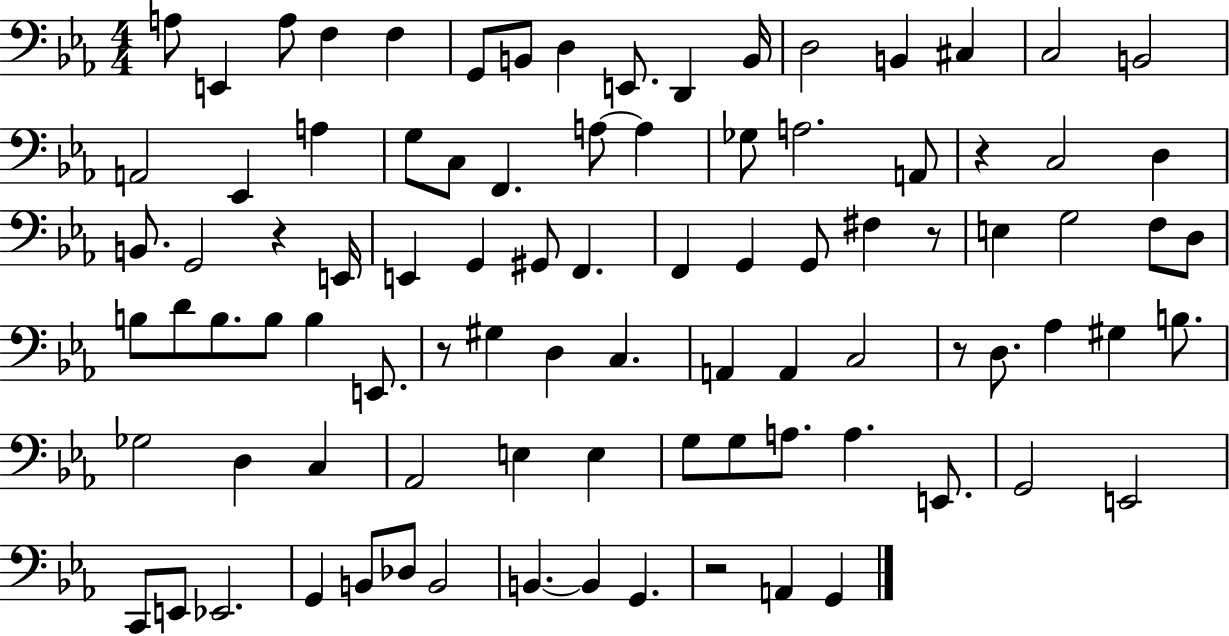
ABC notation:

X:1
T:
M:4/4
L:1/8
K:Eb clef=bass
=A, =E,,2 =A, F,2 F,2 | G,, =B,, D,2 =E,,3/2 D,,2 =B,,/2 | D,4 =B,,2 ^C,2 | C,4 =B,,4 |
=A,,4 E,,2 =A,2 | G, C, F,,3 =A,- =A,2 | _G, =A,6 =A,, | z2 C,4 D,2 |
=B,,3/2 G,,4 z2 =E,,/2 | =E,,2 G,,2 ^G,, F,,3 | F,,2 G,,2 G,, ^F,2 z | =E,2 G,4 F, D, |
=B, D =B,3/2 =B, =B,2 =E,,3/2 | z ^G,2 D,2 C,3 | =A,,2 =A,,2 C,4 | z D,3/2 A,2 ^G,2 =B,3/2 |
_G,4 D,2 C,2 | A,,4 =E,2 =E,2 | G, G, =A,3/2 =A,3 =E,,3/2 | G,,4 =E,,4 |
C,, =E,, _E,,6 | G,,2 =B,, _D, =B,,4 | =B,,3- =B,,2 G,,3 | z4 =A,,2 G,,2 |]